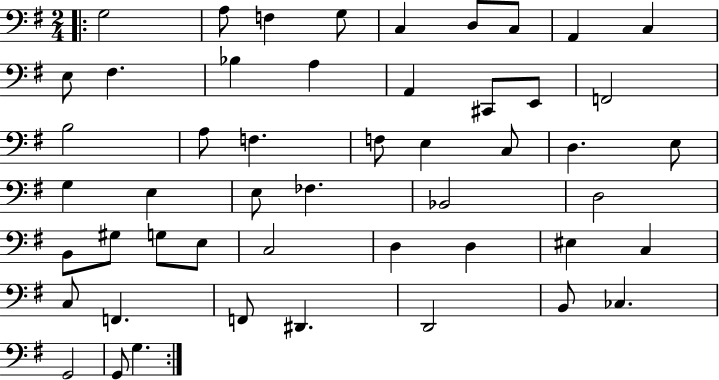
G3/h A3/e F3/q G3/e C3/q D3/e C3/e A2/q C3/q E3/e F#3/q. Bb3/q A3/q A2/q C#2/e E2/e F2/h B3/h A3/e F3/q. F3/e E3/q C3/e D3/q. E3/e G3/q E3/q E3/e Fb3/q. Bb2/h D3/h B2/e G#3/e G3/e E3/e C3/h D3/q D3/q E#3/q C3/q C3/e F2/q. F2/e D#2/q. D2/h B2/e Cb3/q. G2/h G2/e G3/q.